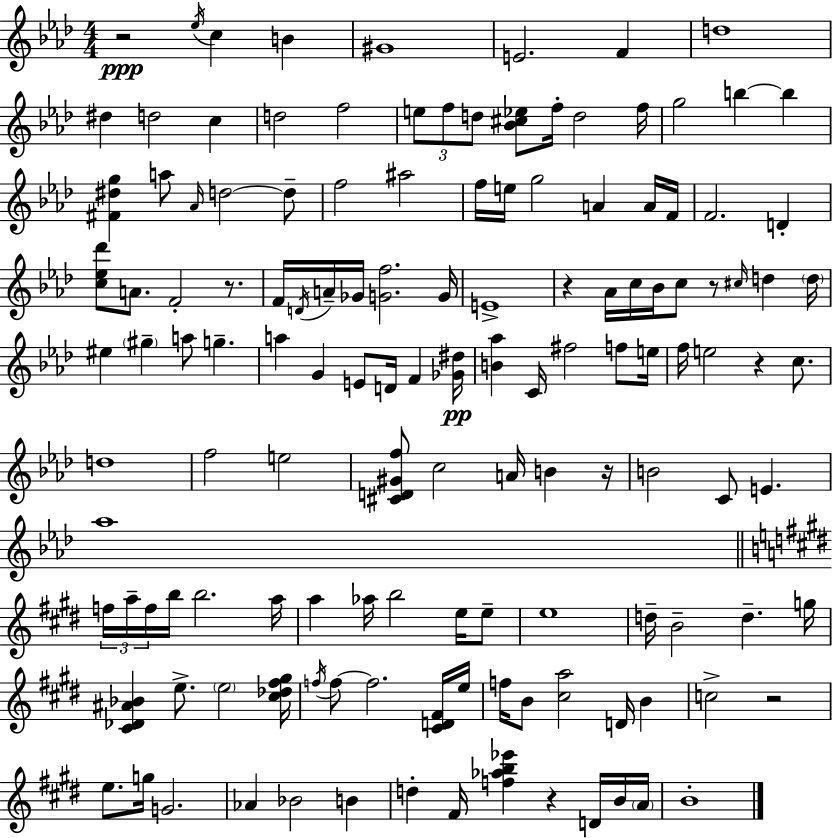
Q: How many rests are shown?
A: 8